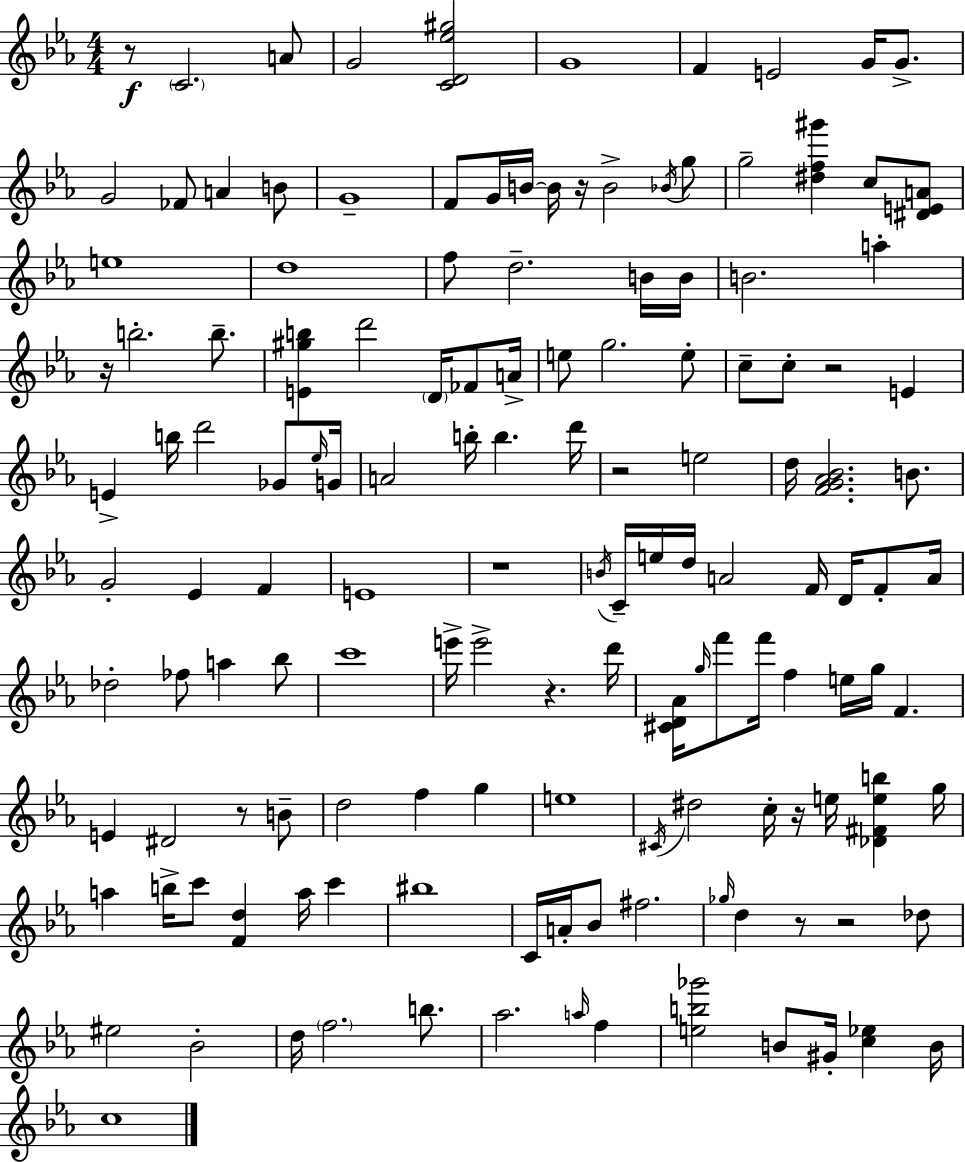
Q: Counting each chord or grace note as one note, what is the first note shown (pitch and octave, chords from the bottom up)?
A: C4